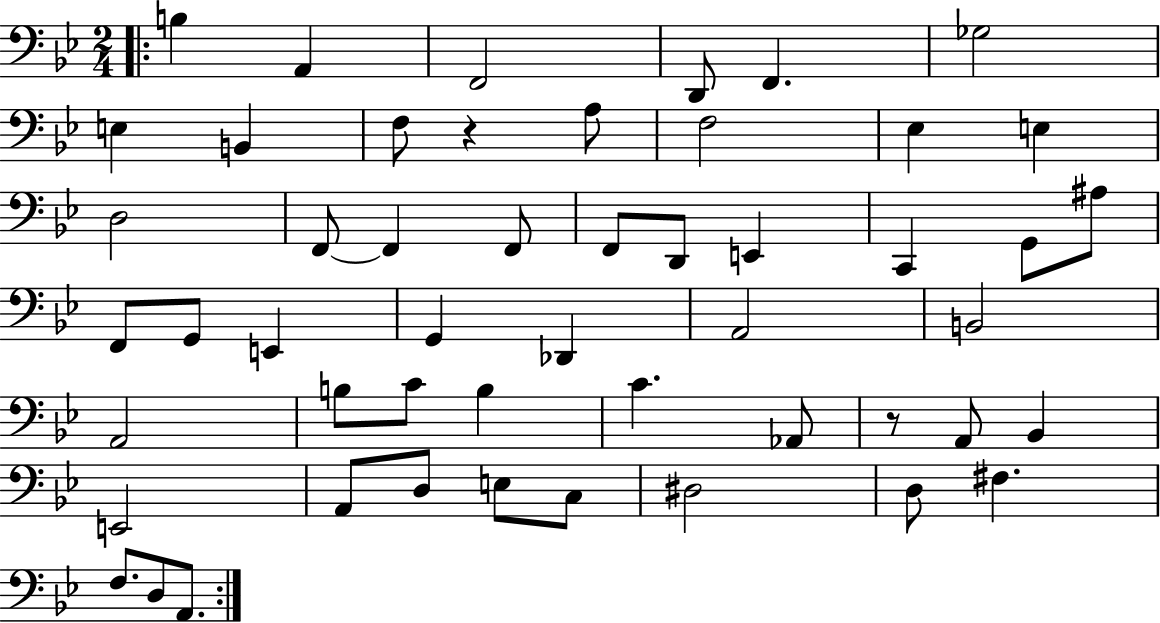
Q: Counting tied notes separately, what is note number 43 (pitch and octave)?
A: C3